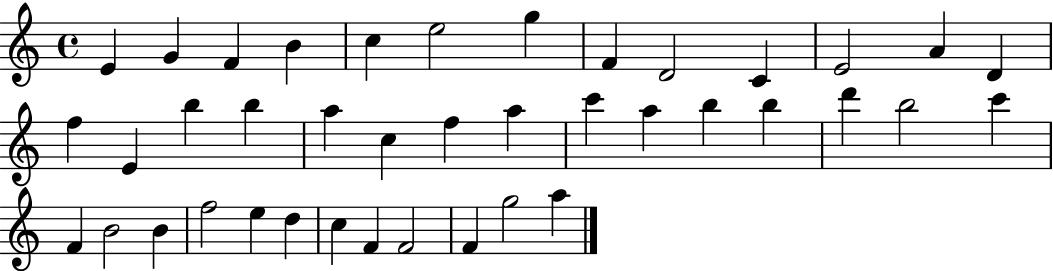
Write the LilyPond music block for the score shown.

{
  \clef treble
  \time 4/4
  \defaultTimeSignature
  \key c \major
  e'4 g'4 f'4 b'4 | c''4 e''2 g''4 | f'4 d'2 c'4 | e'2 a'4 d'4 | \break f''4 e'4 b''4 b''4 | a''4 c''4 f''4 a''4 | c'''4 a''4 b''4 b''4 | d'''4 b''2 c'''4 | \break f'4 b'2 b'4 | f''2 e''4 d''4 | c''4 f'4 f'2 | f'4 g''2 a''4 | \break \bar "|."
}